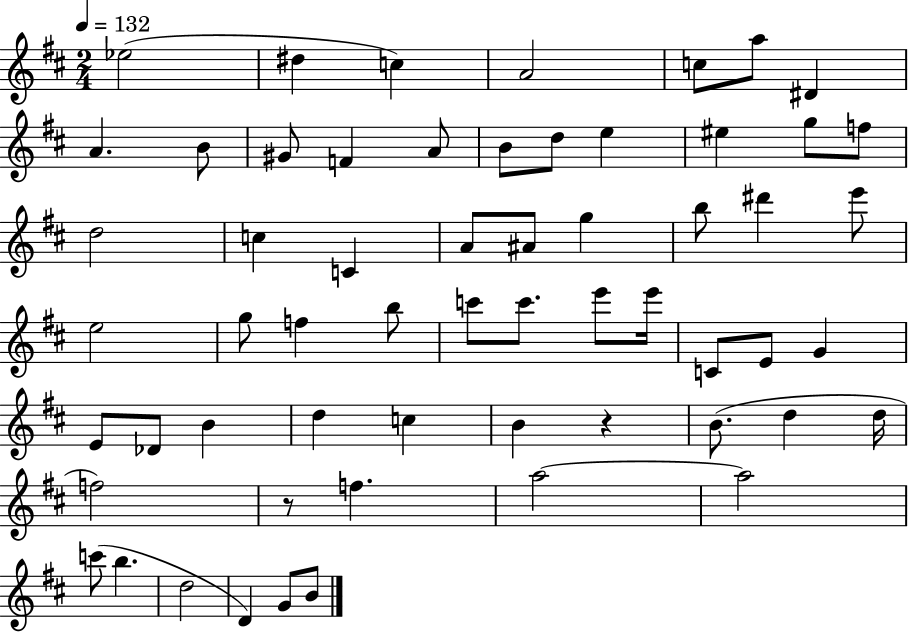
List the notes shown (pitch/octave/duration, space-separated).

Eb5/h D#5/q C5/q A4/h C5/e A5/e D#4/q A4/q. B4/e G#4/e F4/q A4/e B4/e D5/e E5/q E#5/q G5/e F5/e D5/h C5/q C4/q A4/e A#4/e G5/q B5/e D#6/q E6/e E5/h G5/e F5/q B5/e C6/e C6/e. E6/e E6/s C4/e E4/e G4/q E4/e Db4/e B4/q D5/q C5/q B4/q R/q B4/e. D5/q D5/s F5/h R/e F5/q. A5/h A5/h C6/e B5/q. D5/h D4/q G4/e B4/e